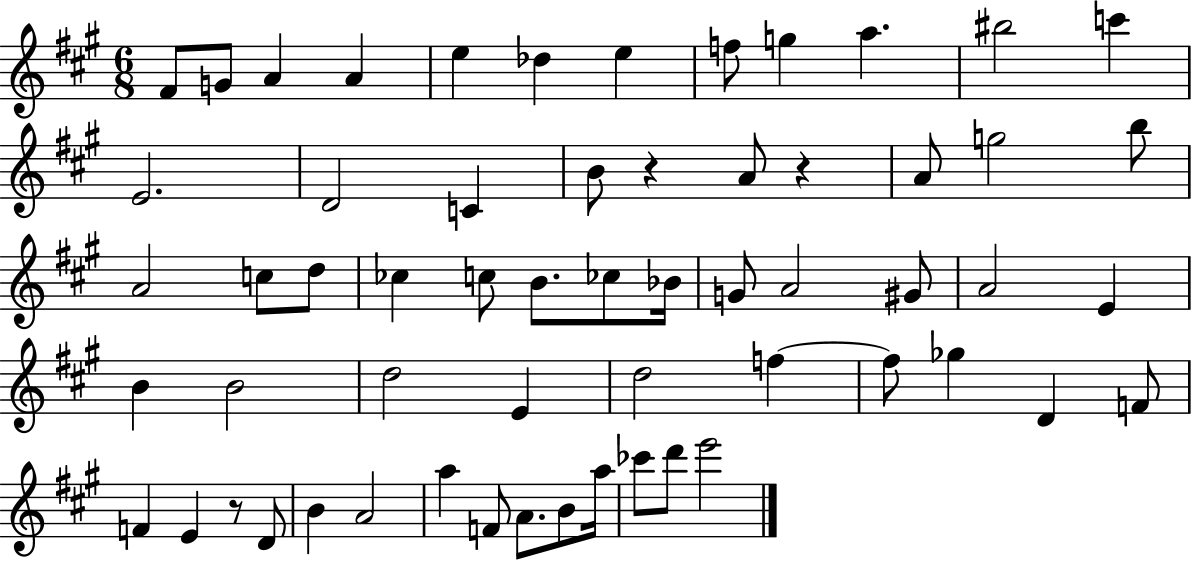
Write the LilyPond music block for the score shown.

{
  \clef treble
  \numericTimeSignature
  \time 6/8
  \key a \major
  fis'8 g'8 a'4 a'4 | e''4 des''4 e''4 | f''8 g''4 a''4. | bis''2 c'''4 | \break e'2. | d'2 c'4 | b'8 r4 a'8 r4 | a'8 g''2 b''8 | \break a'2 c''8 d''8 | ces''4 c''8 b'8. ces''8 bes'16 | g'8 a'2 gis'8 | a'2 e'4 | \break b'4 b'2 | d''2 e'4 | d''2 f''4~ | f''8 ges''4 d'4 f'8 | \break f'4 e'4 r8 d'8 | b'4 a'2 | a''4 f'8 a'8. b'8 a''16 | ces'''8 d'''8 e'''2 | \break \bar "|."
}